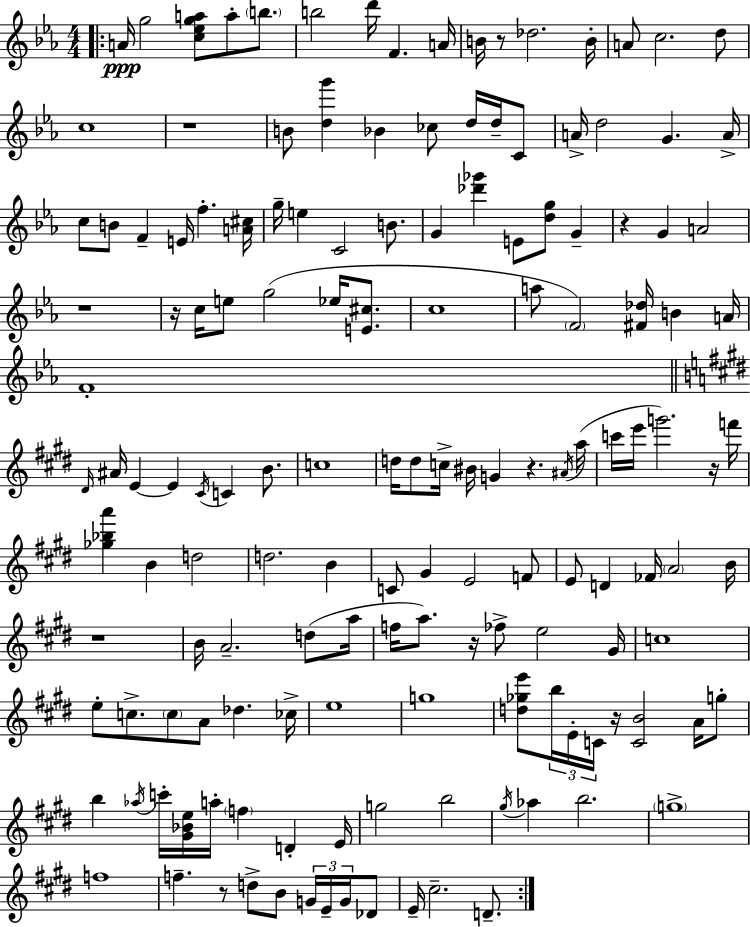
A4/s G5/h [C5,Eb5,G5,A5]/e A5/e B5/e. B5/h D6/s F4/q. A4/s B4/s R/e Db5/h. B4/s A4/e C5/h. D5/e C5/w R/w B4/e [D5,G6]/q Bb4/q Cb5/e D5/s D5/s C4/e A4/s D5/h G4/q. A4/s C5/e B4/e F4/q E4/s F5/q. [A4,C#5]/s G5/s E5/q C4/h B4/e. G4/q [Db6,Gb6]/q E4/e [D5,G5]/e G4/q R/q G4/q A4/h R/w R/s C5/s E5/e G5/h Eb5/s [E4,C#5]/e. C5/w A5/e F4/h [F#4,Db5]/s B4/q A4/s F4/w {D#4/s} A#4/s E4/q E4/q {C#4/s} C4/q B4/e. C5/w D5/s D5/e C5/s B#4/s G4/q R/q. {A#4/s} A5/s C6/s E6/s G6/h. R/s F6/s [Gb5,Bb5,A6]/q B4/q D5/h D5/h. B4/q C4/e G#4/q E4/h F4/e E4/e D4/q Fb4/s A4/h B4/s R/w B4/s A4/h. D5/e A5/s F5/s A5/e. R/s Fb5/e E5/h G#4/s C5/w E5/e C5/e. C5/e A4/e Db5/q. Cb5/s E5/w G5/w [D5,Gb5,E6]/e 3(B5/s E4/s C4/s) R/s [C4,B4]/h A4/s G5/e B5/q {Ab5/s} C6/s [G#4,Bb4,E5]/s A5/s F5/q D4/q E4/s G5/h B5/h {G#5/s} Ab5/q B5/h. G5/w F5/w F5/q. R/e D5/e B4/e 3(G4/s E4/s G4/s) Db4/e E4/s C#5/h. D4/e.